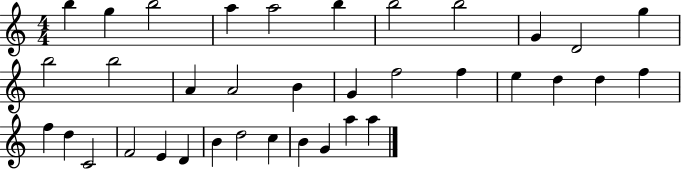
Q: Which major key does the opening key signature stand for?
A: C major